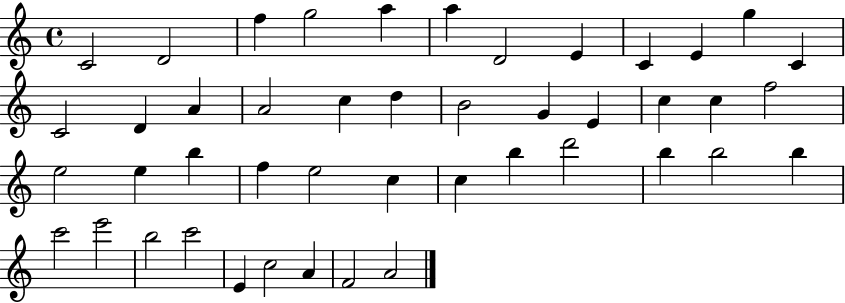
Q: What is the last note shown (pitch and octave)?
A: A4